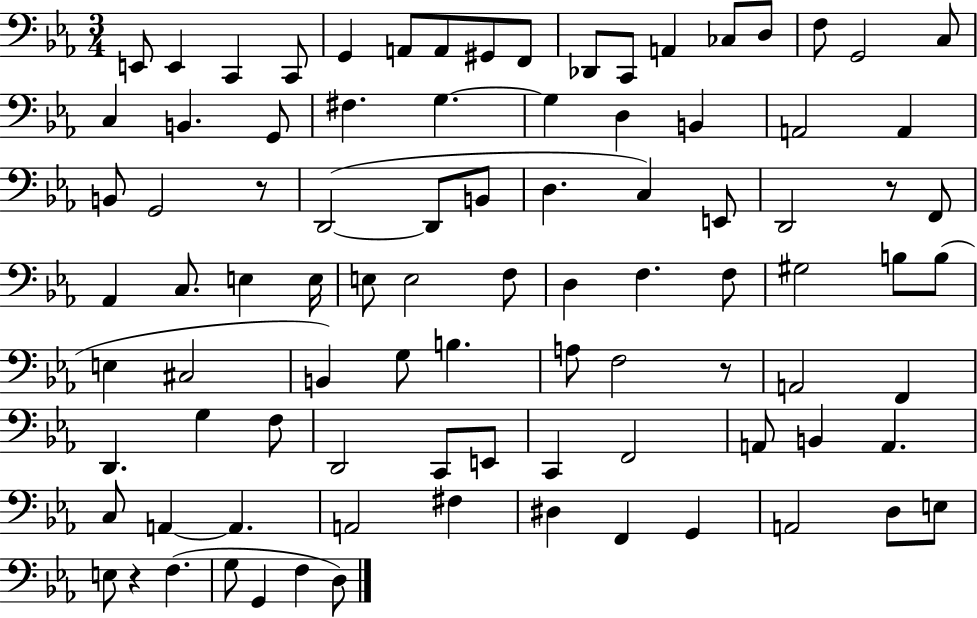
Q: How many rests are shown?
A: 4